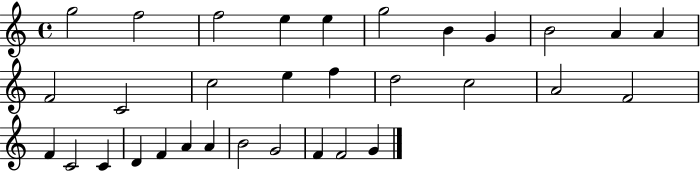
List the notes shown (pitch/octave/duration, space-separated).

G5/h F5/h F5/h E5/q E5/q G5/h B4/q G4/q B4/h A4/q A4/q F4/h C4/h C5/h E5/q F5/q D5/h C5/h A4/h F4/h F4/q C4/h C4/q D4/q F4/q A4/q A4/q B4/h G4/h F4/q F4/h G4/q